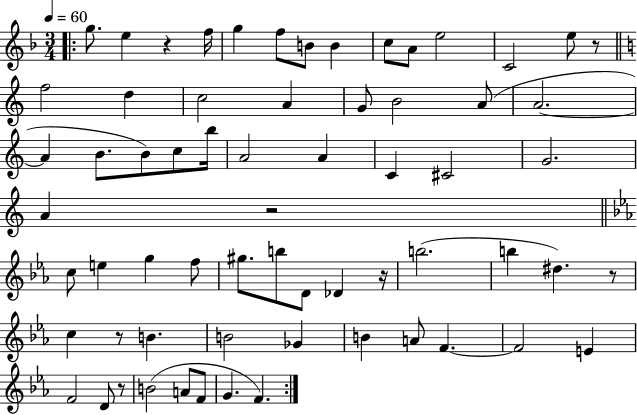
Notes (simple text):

G5/e. E5/q R/q F5/s G5/q F5/e B4/e B4/q C5/e A4/e E5/h C4/h E5/e R/e F5/h D5/q C5/h A4/q G4/e B4/h A4/e A4/h. A4/q B4/e. B4/e C5/e B5/s A4/h A4/q C4/q C#4/h G4/h. A4/q R/h C5/e E5/q G5/q F5/e G#5/e. B5/e D4/e Db4/q R/s B5/h. B5/q D#5/q. R/e C5/q R/e B4/q. B4/h Gb4/q B4/q A4/e F4/q. F4/h E4/q F4/h D4/e R/e B4/h A4/e F4/e G4/q. F4/q.